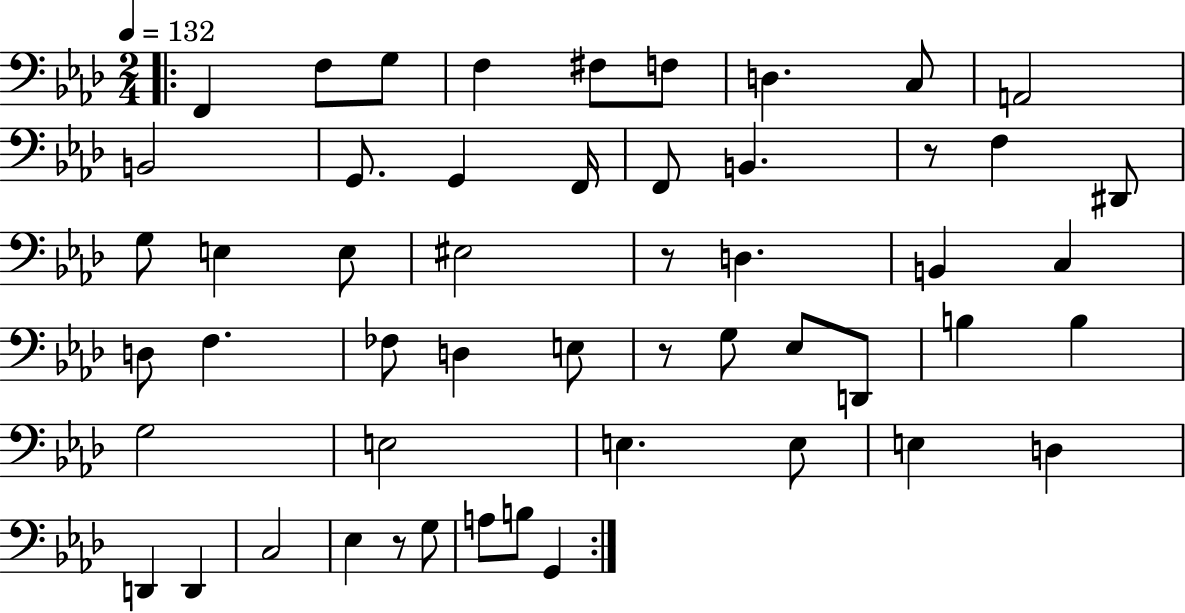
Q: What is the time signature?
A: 2/4